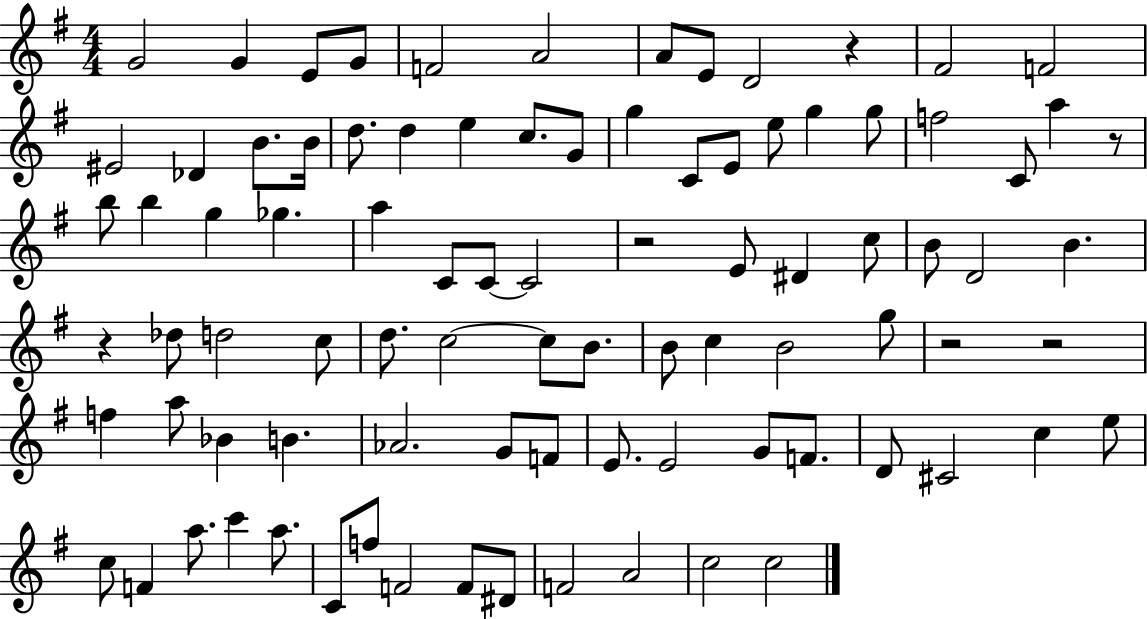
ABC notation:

X:1
T:
M:4/4
L:1/8
K:G
G4 G2 E G | =F4 A4 | A E D4 z2 | F4 =F4 |
^E4 _D2 B3/2 B/2 | d3/2 d2 e2 c3/2 G | g2 C E e g2 g | =f4 C a2 z |
b b2 g2 _g3 | a2 C C- C4 | z4 E ^D2 c | B D4 B3 |
z2 _d =d4 c | d3/2 c4- c B3/2 | B c2 B4 g | z4 z4 |
=f2 a _B2 =B3 | _A6 G =F | E3/2 E4 G =F3/2 | D ^C4 =c2 e |
c =F2 a3/2 c'2 a3/2 | C =f =F4 =F ^D | =F4 A4 | c4 c4 |]